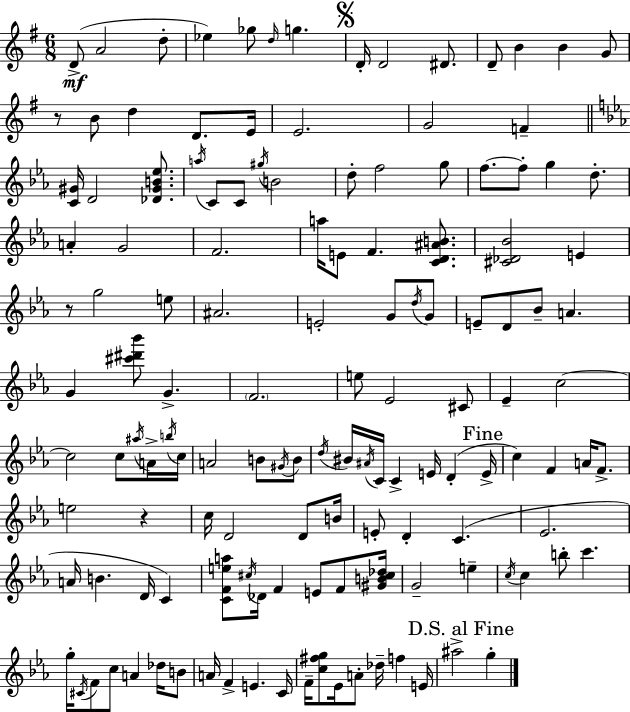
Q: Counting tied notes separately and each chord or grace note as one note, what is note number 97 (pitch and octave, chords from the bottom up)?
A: A4